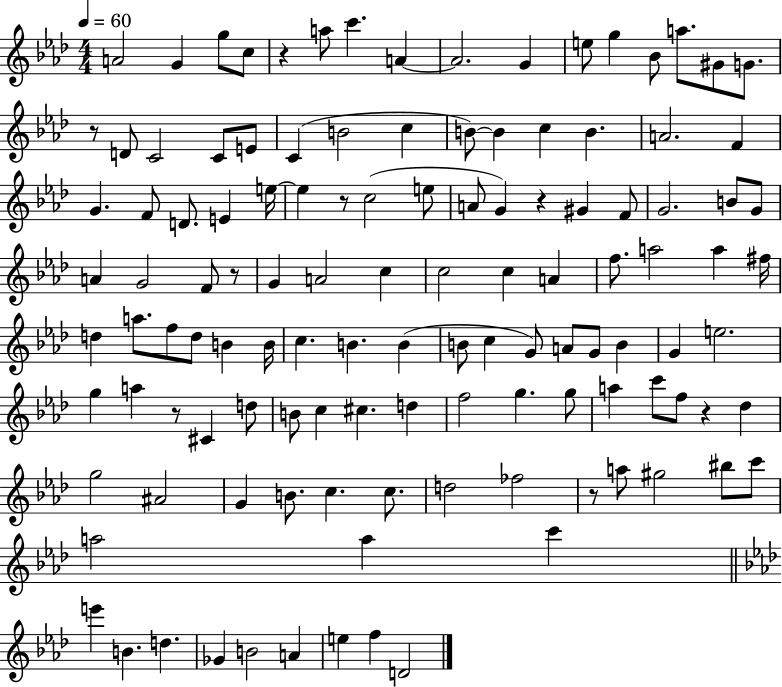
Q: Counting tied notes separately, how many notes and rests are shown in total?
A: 120